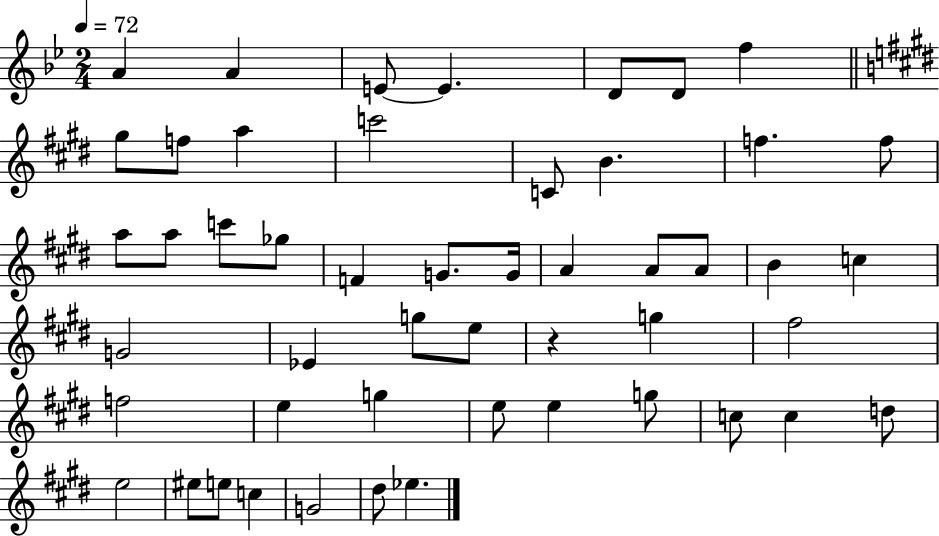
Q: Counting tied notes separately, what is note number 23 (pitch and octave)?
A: A4